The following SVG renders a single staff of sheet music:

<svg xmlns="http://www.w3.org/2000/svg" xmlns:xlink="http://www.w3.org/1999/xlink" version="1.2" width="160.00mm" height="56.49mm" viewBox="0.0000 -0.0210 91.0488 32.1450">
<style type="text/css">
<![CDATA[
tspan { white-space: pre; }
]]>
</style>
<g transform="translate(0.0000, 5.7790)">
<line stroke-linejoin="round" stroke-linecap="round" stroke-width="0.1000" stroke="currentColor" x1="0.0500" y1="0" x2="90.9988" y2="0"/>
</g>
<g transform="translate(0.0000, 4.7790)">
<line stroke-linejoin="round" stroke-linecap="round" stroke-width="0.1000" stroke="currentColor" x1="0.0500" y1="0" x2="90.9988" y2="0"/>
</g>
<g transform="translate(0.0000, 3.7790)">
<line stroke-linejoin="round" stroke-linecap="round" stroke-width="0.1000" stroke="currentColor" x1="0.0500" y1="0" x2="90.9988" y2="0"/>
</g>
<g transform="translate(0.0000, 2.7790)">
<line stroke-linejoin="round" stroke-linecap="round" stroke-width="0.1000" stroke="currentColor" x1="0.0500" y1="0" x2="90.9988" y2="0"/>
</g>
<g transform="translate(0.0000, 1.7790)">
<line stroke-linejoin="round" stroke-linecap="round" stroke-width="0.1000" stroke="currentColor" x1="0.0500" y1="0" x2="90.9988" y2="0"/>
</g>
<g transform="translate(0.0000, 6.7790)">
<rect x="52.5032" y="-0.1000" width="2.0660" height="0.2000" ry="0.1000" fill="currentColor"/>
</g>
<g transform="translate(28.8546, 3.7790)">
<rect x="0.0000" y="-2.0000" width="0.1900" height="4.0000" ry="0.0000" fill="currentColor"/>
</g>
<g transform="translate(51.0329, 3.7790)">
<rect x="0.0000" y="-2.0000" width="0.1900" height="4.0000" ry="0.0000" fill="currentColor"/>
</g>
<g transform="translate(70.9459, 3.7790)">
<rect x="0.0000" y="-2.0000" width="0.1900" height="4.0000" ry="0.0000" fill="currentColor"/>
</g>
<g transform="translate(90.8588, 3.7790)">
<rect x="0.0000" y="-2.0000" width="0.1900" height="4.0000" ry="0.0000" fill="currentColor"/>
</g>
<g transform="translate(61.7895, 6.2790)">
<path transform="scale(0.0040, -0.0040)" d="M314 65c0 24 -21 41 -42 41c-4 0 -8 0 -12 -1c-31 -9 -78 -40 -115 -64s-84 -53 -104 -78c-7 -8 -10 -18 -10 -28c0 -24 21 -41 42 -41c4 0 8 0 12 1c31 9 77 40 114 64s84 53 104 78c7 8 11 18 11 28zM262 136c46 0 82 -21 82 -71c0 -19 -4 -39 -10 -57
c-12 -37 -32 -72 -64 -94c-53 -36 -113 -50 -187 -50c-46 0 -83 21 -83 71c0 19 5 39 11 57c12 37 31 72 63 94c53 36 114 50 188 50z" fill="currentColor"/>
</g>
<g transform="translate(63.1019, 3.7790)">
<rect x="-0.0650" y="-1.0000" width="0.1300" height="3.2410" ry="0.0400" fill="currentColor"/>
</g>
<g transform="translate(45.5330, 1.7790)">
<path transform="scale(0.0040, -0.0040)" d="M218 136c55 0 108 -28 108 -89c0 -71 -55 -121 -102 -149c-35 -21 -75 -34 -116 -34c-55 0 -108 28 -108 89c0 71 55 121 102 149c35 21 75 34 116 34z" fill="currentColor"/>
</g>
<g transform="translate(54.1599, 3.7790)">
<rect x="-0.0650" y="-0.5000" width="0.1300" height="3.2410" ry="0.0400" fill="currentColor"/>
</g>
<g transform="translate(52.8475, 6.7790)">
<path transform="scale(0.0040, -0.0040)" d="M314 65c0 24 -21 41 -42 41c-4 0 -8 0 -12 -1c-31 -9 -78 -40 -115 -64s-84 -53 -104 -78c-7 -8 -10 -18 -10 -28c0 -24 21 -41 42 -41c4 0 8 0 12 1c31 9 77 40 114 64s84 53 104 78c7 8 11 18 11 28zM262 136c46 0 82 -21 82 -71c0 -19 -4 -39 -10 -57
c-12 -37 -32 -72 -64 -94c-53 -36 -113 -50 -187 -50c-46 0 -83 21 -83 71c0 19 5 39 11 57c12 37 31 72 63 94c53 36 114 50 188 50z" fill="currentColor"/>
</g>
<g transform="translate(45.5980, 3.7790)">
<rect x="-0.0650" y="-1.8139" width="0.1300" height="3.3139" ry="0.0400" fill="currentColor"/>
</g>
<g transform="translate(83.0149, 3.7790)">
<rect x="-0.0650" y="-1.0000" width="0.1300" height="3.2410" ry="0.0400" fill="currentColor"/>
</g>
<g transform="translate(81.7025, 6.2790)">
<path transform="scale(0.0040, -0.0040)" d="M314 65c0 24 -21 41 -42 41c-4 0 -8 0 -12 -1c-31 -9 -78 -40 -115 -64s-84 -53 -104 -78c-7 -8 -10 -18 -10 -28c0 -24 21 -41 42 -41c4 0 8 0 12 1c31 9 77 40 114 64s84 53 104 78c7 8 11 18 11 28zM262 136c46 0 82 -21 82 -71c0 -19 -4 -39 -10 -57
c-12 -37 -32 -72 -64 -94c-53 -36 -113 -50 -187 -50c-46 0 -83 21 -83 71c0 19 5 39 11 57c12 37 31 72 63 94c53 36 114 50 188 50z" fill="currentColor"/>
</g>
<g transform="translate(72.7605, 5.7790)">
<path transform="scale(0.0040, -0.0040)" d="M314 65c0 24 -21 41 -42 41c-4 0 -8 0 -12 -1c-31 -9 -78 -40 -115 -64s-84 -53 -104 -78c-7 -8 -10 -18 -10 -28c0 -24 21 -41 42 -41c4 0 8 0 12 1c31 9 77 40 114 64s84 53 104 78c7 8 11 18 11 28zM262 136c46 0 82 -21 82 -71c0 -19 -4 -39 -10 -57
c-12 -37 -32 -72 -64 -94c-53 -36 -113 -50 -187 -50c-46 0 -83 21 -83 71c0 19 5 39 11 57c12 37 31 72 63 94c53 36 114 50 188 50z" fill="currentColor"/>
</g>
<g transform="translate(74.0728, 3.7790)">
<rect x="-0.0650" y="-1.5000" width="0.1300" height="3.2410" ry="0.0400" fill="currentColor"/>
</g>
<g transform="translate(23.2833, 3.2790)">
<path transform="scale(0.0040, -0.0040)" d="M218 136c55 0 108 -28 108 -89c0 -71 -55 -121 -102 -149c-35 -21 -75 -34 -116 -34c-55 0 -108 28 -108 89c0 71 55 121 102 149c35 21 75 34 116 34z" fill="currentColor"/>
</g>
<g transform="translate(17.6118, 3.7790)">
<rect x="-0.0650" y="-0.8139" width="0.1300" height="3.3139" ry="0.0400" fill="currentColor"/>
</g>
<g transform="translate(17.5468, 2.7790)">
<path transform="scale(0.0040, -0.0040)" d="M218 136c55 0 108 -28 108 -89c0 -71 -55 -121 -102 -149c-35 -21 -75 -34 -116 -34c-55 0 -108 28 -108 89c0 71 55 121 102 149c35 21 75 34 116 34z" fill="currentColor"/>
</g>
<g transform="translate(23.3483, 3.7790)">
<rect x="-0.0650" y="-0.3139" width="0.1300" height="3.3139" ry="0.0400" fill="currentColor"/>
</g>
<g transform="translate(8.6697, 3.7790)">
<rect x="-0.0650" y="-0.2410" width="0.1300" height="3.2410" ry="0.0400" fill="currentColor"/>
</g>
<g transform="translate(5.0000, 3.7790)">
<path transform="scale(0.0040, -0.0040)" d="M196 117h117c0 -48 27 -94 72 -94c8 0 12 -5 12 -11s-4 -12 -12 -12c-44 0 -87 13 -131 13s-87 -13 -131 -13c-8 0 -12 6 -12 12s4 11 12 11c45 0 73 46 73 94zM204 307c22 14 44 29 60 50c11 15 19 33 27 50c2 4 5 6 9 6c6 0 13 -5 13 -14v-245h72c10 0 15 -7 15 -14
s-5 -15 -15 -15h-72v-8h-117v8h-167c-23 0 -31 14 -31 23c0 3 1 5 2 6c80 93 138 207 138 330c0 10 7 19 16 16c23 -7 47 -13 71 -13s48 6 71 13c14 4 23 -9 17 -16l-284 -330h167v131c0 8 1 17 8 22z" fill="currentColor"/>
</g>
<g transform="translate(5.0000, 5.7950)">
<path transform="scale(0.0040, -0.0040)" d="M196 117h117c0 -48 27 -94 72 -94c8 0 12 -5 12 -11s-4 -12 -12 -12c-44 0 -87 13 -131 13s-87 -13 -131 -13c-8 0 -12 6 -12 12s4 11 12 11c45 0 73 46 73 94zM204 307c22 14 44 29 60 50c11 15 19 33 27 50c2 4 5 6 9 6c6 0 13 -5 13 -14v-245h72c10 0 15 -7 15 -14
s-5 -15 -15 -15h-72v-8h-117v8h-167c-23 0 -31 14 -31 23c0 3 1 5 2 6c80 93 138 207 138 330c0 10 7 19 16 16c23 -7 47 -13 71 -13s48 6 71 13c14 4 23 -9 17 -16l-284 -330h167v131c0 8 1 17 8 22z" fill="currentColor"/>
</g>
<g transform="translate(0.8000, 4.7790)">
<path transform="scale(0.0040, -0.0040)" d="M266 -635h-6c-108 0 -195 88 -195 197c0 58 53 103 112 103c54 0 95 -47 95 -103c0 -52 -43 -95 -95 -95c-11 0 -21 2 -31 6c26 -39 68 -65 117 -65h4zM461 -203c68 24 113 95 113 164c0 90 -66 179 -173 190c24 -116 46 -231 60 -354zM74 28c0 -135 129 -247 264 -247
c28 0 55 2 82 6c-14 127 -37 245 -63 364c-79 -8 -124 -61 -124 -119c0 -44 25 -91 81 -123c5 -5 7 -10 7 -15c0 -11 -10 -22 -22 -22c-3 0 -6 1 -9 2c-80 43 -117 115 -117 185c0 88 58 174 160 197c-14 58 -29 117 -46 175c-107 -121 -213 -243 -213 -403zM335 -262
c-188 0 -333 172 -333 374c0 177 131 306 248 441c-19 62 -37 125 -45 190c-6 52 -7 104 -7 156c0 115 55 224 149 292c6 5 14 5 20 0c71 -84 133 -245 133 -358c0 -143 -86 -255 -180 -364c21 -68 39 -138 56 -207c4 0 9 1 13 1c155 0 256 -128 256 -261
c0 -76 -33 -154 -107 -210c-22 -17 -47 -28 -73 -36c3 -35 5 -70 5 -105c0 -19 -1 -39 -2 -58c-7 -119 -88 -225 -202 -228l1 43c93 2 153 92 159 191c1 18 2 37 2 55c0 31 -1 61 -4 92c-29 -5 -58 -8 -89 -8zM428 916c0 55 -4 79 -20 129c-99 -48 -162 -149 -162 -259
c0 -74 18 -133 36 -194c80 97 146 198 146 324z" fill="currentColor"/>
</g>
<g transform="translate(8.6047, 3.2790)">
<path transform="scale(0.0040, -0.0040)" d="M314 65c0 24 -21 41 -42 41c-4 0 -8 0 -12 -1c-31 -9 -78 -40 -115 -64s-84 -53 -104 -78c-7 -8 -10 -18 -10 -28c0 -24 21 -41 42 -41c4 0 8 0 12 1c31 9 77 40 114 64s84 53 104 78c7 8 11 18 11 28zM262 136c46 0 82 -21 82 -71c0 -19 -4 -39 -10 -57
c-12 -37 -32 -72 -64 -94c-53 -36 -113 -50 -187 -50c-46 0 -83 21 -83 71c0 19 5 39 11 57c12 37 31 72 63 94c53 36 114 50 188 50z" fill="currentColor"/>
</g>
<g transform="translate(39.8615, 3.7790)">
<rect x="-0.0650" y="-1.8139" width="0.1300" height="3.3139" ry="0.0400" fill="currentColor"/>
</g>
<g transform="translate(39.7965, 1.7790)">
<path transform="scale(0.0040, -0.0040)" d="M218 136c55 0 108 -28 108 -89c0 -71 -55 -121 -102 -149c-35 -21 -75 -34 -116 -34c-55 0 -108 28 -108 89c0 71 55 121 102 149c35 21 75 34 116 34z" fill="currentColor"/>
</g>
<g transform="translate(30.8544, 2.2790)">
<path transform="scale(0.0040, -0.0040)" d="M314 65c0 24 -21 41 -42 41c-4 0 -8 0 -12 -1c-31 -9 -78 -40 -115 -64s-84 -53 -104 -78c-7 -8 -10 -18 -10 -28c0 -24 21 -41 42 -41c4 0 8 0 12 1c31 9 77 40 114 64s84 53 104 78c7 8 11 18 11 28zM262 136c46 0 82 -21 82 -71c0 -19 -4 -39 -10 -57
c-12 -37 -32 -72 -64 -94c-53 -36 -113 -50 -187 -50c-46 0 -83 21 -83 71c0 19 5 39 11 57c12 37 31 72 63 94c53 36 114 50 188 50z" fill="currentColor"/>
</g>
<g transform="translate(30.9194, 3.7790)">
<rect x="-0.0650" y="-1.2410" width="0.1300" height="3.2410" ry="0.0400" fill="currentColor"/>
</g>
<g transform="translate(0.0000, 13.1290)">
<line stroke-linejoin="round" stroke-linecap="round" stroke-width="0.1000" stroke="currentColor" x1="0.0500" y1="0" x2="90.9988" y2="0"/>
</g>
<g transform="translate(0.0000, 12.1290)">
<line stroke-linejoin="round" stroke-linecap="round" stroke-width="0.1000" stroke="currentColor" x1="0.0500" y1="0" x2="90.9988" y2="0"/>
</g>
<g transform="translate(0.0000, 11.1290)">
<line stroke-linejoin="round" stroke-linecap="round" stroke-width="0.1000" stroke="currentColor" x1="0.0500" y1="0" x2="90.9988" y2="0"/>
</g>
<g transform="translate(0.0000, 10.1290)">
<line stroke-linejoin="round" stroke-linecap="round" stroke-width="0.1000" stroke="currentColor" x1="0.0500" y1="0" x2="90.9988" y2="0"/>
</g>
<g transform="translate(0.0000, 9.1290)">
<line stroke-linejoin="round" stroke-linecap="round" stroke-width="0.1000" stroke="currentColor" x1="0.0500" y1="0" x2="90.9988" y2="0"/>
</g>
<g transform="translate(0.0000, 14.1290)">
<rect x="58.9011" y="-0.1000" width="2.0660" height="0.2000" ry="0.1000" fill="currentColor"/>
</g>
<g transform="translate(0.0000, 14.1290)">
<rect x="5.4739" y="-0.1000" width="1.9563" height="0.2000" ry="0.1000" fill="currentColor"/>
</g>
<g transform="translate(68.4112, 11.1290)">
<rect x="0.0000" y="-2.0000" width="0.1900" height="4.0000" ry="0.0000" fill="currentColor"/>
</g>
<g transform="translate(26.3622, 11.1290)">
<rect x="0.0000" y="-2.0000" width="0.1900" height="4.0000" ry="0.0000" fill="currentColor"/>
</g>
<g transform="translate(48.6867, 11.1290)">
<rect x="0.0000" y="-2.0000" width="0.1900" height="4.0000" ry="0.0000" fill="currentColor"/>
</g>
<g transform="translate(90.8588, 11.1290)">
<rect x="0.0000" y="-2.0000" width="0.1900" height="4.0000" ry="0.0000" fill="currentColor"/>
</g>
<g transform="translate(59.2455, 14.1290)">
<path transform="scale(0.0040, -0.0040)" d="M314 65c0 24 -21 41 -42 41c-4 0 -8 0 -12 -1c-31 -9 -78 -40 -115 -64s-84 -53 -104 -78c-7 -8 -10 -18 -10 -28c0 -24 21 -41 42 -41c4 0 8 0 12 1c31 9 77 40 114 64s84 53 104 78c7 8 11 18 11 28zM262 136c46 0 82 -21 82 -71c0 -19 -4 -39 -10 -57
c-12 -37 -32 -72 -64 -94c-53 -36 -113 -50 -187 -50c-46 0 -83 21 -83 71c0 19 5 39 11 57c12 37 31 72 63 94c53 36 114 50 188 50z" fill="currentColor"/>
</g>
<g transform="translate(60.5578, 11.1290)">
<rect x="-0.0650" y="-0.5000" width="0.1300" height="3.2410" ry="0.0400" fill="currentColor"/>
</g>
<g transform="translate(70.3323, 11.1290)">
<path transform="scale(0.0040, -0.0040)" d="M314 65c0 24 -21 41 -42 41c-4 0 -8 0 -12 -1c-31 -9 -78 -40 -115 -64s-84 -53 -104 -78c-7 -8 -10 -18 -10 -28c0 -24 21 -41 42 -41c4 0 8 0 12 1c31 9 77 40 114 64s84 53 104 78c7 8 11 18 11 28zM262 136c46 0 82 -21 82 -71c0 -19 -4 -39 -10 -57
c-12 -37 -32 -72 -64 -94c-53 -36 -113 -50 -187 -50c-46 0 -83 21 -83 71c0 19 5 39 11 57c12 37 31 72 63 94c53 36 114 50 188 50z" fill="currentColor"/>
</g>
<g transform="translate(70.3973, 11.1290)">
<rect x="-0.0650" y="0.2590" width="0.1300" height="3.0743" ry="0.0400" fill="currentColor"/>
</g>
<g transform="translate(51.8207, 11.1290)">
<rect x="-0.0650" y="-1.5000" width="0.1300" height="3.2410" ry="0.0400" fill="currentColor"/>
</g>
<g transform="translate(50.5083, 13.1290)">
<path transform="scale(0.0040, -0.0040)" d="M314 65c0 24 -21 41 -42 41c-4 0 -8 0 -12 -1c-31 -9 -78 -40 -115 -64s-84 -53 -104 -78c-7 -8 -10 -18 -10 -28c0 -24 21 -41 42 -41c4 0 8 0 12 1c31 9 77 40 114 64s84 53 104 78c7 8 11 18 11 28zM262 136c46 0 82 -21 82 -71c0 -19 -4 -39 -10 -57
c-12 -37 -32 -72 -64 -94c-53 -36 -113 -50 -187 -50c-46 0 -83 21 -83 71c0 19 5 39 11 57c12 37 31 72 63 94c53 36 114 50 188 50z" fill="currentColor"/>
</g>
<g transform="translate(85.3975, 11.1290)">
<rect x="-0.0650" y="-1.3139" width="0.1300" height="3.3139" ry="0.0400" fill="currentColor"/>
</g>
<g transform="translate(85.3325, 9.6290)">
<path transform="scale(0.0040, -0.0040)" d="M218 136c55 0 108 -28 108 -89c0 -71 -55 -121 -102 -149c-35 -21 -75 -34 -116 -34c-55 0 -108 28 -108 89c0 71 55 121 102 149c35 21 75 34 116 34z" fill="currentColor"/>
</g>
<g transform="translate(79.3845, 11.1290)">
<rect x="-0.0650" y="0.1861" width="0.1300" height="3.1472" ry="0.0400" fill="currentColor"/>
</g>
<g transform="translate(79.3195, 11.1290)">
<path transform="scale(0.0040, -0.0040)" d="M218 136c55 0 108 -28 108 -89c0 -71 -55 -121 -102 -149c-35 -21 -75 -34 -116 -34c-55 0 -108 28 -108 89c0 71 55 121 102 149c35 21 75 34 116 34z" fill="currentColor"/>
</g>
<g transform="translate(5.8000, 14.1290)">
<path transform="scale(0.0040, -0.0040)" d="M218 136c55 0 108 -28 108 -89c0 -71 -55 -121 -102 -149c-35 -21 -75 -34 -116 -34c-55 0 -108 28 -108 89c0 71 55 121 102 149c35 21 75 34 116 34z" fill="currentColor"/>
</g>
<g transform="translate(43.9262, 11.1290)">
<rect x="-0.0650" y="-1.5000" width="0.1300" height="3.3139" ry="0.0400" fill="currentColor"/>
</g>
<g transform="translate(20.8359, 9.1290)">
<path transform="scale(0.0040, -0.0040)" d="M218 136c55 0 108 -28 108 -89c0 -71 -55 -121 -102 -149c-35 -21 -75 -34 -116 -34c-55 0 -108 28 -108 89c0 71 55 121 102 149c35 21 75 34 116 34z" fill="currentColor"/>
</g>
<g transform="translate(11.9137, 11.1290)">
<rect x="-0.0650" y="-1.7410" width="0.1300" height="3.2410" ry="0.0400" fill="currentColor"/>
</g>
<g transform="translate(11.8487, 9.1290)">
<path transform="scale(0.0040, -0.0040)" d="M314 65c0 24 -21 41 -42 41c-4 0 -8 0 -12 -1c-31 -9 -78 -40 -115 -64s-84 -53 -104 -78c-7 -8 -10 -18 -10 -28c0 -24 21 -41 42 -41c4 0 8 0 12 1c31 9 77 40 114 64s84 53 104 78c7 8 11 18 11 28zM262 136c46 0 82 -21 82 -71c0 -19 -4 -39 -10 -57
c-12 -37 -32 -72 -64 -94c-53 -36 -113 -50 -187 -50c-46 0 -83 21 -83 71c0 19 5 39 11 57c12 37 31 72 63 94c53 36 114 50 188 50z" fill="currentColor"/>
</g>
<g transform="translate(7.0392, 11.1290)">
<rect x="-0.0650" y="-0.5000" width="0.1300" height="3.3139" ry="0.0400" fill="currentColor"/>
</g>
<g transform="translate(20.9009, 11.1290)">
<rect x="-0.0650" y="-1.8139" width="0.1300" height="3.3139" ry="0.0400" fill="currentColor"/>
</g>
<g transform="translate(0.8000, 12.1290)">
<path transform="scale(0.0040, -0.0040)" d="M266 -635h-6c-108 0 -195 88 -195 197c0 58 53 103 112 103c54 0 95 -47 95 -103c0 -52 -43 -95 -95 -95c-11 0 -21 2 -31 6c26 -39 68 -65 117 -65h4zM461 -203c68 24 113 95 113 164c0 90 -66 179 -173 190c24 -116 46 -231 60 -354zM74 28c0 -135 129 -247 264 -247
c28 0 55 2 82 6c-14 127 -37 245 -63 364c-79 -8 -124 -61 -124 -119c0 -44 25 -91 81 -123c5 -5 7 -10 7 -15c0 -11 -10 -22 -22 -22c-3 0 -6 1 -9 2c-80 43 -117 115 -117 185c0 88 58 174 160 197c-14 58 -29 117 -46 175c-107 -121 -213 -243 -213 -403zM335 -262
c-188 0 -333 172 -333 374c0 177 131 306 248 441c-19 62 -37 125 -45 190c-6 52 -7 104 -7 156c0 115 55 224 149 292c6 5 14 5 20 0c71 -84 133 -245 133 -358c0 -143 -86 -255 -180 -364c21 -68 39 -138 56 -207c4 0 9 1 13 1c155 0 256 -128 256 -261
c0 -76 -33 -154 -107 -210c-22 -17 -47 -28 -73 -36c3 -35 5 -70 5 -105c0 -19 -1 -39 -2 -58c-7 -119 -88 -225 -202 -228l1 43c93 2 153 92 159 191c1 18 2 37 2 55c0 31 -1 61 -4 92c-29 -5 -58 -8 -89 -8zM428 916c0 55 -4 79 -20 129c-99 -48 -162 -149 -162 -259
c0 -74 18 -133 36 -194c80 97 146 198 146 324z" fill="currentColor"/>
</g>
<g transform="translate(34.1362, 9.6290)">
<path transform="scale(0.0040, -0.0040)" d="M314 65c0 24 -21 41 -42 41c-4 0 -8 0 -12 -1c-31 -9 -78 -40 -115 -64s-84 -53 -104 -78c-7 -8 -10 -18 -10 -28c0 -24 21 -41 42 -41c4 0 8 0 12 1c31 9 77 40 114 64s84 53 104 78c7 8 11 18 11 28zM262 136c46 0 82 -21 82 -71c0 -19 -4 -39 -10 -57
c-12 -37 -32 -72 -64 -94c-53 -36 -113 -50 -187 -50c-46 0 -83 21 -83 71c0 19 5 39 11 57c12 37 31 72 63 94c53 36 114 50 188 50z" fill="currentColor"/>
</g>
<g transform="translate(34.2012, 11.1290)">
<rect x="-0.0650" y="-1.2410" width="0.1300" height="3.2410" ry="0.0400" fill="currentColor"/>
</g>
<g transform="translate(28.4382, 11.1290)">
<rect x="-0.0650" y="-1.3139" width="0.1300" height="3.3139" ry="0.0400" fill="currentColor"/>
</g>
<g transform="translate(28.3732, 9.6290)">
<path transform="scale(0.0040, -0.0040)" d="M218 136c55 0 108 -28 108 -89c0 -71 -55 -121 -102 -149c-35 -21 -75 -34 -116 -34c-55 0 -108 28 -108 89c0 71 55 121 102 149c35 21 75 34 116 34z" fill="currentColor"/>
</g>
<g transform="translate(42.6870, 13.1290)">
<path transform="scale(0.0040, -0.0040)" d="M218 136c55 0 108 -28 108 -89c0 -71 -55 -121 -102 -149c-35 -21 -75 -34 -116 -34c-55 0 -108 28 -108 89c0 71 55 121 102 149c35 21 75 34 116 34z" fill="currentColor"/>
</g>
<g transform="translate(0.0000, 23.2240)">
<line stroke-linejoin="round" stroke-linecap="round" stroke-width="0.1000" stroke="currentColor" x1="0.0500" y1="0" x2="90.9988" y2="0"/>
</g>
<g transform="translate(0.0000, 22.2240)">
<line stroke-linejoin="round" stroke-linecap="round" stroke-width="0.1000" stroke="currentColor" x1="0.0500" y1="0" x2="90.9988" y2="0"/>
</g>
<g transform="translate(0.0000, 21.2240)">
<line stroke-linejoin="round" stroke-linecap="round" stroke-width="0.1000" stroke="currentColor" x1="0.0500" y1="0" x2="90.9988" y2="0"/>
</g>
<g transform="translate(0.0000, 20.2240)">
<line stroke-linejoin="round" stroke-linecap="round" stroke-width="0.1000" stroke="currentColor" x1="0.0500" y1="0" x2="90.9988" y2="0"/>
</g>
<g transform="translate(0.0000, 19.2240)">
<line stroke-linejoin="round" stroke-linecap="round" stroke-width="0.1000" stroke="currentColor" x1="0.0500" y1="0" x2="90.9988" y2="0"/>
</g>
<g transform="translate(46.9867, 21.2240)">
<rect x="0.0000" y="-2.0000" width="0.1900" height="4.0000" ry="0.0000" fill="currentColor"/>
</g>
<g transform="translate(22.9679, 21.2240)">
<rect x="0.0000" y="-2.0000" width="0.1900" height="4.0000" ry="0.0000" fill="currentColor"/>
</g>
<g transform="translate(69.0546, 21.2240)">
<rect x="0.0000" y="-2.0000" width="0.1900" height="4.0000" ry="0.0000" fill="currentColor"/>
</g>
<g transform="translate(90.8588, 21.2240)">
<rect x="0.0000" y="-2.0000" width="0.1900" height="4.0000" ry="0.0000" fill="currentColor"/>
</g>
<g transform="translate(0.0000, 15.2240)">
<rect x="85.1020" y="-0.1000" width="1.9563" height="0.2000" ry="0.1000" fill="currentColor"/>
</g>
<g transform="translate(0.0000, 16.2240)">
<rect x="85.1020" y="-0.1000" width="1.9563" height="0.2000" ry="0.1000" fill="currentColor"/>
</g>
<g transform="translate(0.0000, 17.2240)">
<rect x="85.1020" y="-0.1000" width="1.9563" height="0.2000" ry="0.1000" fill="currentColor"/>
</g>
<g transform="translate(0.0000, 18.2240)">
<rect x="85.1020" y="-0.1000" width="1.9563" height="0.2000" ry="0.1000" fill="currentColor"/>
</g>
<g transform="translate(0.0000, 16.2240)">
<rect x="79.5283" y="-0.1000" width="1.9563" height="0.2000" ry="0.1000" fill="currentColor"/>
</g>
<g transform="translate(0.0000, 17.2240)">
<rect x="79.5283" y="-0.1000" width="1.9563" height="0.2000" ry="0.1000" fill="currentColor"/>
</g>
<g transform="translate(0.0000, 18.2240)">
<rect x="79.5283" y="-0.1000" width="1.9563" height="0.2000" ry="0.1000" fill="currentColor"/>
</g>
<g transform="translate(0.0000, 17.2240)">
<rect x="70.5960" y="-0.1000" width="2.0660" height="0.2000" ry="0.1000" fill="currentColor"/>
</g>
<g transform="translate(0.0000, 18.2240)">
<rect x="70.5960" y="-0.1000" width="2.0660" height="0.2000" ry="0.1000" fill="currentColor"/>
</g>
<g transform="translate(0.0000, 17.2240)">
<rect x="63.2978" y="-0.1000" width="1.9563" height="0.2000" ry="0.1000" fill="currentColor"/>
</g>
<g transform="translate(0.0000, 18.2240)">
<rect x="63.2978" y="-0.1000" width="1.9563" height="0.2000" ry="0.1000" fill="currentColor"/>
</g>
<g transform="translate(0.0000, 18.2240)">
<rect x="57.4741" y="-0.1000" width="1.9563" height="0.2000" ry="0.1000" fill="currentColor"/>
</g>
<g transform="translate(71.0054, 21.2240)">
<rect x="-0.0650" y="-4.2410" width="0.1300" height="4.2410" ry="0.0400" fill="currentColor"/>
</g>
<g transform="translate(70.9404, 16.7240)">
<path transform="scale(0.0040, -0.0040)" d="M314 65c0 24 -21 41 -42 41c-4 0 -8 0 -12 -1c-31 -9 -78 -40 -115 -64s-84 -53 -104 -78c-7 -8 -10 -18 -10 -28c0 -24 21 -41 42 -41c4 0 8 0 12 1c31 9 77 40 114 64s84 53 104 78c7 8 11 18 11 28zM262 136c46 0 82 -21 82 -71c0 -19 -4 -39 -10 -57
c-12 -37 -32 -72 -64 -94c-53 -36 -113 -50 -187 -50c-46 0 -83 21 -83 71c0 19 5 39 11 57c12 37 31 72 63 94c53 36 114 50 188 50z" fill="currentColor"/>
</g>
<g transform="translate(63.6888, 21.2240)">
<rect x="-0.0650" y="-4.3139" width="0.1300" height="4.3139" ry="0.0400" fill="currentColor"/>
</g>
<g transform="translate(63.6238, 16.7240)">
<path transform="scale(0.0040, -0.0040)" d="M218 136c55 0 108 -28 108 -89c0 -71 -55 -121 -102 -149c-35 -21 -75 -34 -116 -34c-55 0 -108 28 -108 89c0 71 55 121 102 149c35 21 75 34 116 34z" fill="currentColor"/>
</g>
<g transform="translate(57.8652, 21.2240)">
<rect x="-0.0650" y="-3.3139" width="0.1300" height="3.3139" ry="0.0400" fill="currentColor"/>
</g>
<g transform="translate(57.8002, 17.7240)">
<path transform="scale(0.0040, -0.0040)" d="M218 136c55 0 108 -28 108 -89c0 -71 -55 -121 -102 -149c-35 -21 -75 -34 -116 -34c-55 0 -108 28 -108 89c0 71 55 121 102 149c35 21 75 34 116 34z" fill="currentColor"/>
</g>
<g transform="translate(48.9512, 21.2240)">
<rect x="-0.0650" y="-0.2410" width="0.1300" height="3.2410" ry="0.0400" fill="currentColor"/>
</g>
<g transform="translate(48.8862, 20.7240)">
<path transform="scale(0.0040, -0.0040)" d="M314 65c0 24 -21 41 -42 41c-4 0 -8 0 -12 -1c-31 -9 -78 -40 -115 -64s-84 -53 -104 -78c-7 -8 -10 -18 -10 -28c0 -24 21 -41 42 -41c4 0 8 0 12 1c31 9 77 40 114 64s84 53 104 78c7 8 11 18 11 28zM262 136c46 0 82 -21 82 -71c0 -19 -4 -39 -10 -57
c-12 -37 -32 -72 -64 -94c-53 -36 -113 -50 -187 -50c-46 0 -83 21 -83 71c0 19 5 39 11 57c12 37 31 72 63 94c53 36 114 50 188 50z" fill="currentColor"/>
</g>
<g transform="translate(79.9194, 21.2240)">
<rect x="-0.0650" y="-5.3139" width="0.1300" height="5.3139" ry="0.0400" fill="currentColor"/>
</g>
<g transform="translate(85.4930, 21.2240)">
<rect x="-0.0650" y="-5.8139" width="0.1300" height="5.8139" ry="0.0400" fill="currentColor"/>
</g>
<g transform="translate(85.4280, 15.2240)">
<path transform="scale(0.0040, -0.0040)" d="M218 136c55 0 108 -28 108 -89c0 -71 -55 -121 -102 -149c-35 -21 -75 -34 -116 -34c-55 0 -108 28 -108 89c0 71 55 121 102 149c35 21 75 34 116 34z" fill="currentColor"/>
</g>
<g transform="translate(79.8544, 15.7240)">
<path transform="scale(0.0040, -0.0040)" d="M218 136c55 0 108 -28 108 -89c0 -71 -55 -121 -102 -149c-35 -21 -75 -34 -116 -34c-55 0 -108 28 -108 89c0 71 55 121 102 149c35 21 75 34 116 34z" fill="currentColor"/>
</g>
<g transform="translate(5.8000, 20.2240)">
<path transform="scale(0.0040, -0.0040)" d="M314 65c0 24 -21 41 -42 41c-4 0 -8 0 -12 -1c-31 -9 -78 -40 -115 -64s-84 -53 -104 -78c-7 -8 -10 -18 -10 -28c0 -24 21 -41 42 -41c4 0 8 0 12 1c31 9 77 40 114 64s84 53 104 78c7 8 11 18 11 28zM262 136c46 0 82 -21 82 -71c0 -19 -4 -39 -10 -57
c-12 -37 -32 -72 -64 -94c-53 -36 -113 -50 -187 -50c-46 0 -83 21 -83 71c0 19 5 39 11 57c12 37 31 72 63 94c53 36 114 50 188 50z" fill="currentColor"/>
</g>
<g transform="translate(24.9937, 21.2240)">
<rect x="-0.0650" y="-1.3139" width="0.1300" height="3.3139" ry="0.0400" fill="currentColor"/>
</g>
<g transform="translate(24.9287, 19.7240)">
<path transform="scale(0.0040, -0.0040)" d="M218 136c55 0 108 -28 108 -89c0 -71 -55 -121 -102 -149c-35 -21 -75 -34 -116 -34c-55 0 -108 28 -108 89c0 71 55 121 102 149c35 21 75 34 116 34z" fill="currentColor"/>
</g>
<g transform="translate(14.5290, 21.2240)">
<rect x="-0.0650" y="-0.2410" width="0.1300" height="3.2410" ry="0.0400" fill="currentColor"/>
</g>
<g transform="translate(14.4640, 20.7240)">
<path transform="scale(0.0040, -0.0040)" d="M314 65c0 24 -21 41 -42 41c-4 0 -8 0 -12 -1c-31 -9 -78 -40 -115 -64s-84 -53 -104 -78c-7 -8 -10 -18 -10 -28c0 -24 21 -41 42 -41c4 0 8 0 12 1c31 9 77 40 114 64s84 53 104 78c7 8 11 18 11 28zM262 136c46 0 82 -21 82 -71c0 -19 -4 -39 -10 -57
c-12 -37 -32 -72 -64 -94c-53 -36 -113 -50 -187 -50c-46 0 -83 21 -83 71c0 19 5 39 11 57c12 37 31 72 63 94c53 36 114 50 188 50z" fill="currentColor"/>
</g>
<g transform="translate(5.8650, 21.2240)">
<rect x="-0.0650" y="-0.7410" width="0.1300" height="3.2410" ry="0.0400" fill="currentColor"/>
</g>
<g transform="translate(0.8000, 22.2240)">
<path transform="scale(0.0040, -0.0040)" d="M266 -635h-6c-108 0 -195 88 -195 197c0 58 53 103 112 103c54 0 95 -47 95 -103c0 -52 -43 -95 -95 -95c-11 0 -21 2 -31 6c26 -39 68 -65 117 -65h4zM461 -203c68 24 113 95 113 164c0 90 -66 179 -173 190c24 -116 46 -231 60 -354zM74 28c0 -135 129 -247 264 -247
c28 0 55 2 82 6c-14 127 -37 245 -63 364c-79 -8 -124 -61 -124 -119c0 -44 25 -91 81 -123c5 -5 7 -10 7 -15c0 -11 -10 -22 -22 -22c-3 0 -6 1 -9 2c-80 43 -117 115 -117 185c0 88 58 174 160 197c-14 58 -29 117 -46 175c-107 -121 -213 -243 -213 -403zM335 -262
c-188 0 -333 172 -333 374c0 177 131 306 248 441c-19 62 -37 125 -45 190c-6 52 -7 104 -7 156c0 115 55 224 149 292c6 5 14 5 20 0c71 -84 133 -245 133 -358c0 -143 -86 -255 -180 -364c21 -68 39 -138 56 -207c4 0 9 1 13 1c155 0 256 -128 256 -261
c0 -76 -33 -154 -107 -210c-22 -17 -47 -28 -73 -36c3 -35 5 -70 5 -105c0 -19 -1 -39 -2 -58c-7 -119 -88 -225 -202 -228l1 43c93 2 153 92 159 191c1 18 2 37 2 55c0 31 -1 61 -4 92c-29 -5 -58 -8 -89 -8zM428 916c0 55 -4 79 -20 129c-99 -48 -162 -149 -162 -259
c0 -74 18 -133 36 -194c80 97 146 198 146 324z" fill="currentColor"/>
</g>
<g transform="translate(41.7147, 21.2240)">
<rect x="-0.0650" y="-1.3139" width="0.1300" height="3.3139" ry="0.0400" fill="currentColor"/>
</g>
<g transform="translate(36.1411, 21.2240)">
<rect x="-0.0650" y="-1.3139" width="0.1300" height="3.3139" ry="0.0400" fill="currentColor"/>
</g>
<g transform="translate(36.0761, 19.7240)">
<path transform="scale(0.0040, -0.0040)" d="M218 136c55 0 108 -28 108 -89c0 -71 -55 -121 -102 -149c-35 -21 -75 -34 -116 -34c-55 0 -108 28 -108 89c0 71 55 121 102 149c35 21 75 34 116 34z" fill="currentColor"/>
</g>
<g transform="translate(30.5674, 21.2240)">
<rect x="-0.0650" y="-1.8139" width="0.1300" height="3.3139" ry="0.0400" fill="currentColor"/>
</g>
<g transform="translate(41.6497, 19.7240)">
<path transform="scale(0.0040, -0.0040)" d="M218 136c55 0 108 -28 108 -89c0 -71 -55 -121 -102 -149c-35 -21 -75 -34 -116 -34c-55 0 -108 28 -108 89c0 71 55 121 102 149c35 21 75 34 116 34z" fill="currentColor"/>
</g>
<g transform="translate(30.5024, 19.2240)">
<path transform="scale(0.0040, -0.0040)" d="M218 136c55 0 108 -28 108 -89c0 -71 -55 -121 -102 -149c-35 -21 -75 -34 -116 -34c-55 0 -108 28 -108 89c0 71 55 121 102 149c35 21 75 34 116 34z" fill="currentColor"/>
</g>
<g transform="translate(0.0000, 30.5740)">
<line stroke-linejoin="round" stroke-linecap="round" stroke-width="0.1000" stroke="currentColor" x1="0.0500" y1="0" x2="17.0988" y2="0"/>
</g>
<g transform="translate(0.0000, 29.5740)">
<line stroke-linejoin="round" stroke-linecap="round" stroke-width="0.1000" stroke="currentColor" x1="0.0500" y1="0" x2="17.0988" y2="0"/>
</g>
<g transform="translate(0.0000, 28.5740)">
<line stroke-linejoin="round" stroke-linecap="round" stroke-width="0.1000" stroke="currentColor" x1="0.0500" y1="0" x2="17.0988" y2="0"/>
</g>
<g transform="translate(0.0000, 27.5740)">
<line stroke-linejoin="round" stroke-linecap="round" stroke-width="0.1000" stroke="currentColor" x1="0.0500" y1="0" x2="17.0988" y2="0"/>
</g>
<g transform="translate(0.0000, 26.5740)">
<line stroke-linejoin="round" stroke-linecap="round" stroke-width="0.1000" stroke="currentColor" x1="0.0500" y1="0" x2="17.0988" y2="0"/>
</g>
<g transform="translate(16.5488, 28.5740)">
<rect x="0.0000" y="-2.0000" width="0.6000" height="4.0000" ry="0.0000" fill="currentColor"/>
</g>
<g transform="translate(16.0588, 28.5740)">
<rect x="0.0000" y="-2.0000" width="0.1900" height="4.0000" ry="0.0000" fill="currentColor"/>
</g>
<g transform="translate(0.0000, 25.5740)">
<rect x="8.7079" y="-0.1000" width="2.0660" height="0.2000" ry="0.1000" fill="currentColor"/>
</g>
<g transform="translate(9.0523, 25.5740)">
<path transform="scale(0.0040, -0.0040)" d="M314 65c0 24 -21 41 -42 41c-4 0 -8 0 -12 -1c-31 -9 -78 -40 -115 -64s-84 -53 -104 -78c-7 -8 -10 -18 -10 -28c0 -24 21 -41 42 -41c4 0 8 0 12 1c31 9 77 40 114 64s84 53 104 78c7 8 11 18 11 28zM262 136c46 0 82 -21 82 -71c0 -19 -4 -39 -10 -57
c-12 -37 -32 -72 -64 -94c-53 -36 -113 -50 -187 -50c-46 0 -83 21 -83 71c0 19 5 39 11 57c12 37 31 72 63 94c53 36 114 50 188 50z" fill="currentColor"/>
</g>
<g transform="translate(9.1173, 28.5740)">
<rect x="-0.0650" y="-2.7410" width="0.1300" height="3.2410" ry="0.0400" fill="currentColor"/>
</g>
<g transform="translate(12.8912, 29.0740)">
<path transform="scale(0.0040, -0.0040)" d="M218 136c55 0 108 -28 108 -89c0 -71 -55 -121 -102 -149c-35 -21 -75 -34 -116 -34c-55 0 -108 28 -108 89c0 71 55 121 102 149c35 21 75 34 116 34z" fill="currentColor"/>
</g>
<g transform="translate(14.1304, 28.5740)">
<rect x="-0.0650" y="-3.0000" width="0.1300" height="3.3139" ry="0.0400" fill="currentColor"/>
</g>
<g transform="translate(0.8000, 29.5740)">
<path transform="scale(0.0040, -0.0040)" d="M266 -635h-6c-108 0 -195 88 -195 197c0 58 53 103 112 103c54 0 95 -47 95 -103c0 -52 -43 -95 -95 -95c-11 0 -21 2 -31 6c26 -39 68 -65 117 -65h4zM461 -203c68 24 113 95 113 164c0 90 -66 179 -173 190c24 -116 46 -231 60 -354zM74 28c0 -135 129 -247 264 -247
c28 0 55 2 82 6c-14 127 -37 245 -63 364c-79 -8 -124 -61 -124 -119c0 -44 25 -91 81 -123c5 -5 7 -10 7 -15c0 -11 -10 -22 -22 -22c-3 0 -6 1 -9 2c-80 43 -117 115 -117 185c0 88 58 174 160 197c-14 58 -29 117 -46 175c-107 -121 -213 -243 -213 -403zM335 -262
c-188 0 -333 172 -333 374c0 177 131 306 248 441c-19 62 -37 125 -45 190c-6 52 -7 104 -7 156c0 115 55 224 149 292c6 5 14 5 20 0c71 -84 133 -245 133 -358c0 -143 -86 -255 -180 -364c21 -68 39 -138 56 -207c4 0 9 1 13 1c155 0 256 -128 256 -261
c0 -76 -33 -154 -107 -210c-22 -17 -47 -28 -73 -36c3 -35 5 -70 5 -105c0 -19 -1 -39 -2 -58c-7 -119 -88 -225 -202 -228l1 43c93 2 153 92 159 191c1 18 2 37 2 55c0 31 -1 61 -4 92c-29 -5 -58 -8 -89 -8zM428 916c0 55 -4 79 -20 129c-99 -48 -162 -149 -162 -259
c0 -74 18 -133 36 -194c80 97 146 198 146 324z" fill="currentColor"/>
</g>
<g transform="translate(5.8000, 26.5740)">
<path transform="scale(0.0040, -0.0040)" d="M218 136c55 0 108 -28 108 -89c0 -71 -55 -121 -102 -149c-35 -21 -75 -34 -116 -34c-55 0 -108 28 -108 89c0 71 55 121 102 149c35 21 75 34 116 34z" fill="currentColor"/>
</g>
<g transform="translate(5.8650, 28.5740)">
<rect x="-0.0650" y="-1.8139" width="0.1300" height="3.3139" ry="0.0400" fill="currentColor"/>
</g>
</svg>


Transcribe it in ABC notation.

X:1
T:
M:4/4
L:1/8
K:C
c4 d2 c2 | e4 f2 f2 | C4 D4 | E4 D4 |
C2 f4 f2 | e2 e4 E2 | E4 C4 | B4 B2 e2 |
d4 c4 | e2 f2 e2 e2 | c4 b2 d'2 | d'4 f'2 g'2 |
f2 a4 A2 |]